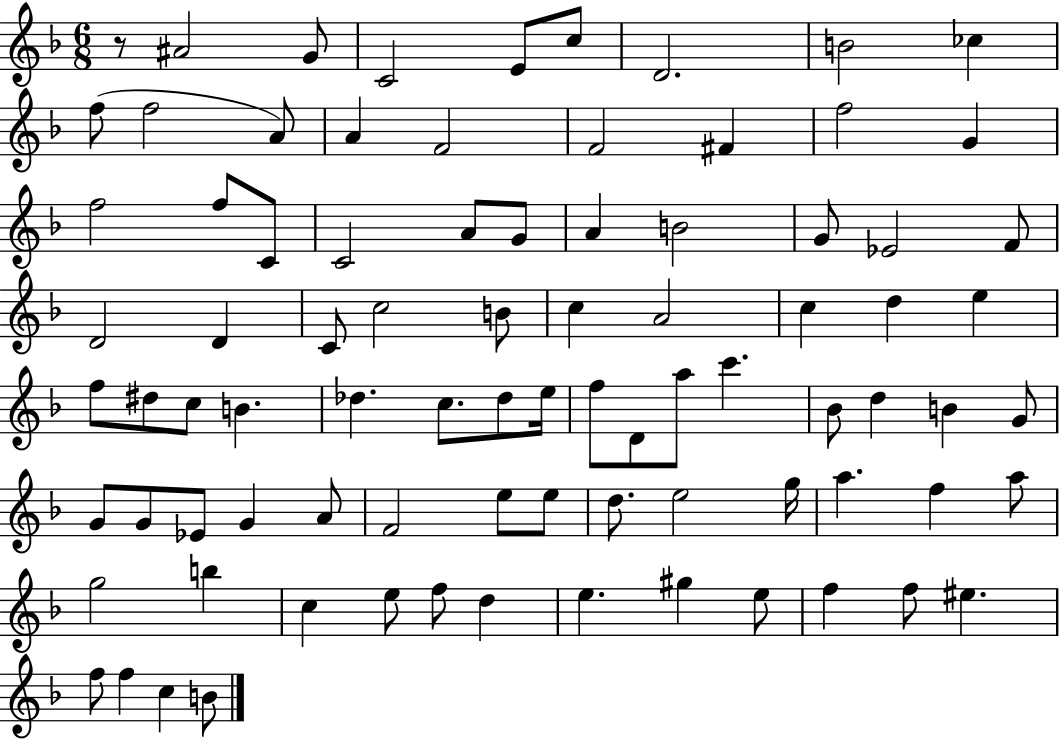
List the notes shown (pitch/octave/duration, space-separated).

R/e A#4/h G4/e C4/h E4/e C5/e D4/h. B4/h Cb5/q F5/e F5/h A4/e A4/q F4/h F4/h F#4/q F5/h G4/q F5/h F5/e C4/e C4/h A4/e G4/e A4/q B4/h G4/e Eb4/h F4/e D4/h D4/q C4/e C5/h B4/e C5/q A4/h C5/q D5/q E5/q F5/e D#5/e C5/e B4/q. Db5/q. C5/e. Db5/e E5/s F5/e D4/e A5/e C6/q. Bb4/e D5/q B4/q G4/e G4/e G4/e Eb4/e G4/q A4/e F4/h E5/e E5/e D5/e. E5/h G5/s A5/q. F5/q A5/e G5/h B5/q C5/q E5/e F5/e D5/q E5/q. G#5/q E5/e F5/q F5/e E#5/q. F5/e F5/q C5/q B4/e